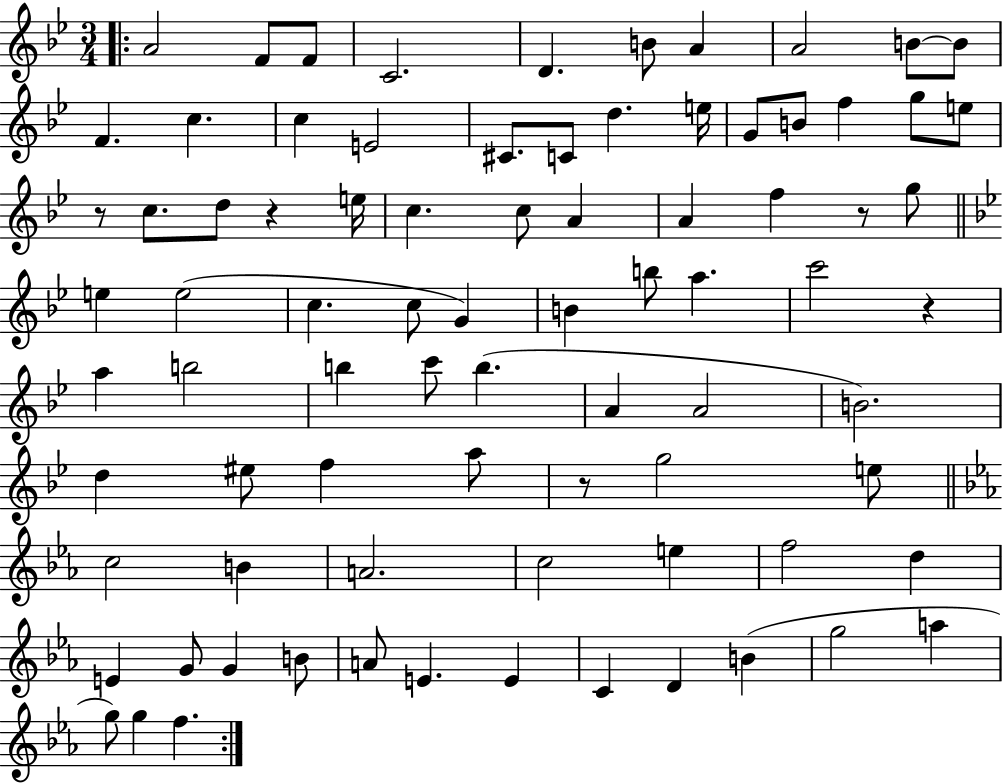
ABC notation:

X:1
T:
M:3/4
L:1/8
K:Bb
|: A4 F F | C6 | D3 =B A2 | A4 =B- =B |
F3 c3 | c2 =E4 | ^C3/2 =C d3 =e/2 | G =B f2 g =e |
z c3/2 d z2 =e/2 | c3 c A2 | A2 f2 z g ||
K:Gm
=e2 (=e4 | c3 c G2) | =B2 =b a3 | c'4 z2 |
a2 =b4 | =b2 c' (=b3 | A2 A4 | =B6) |
d2 ^e f2 a | z g4 =e ||
K:Eb
c4 =B2 | =A6 | c4 =e2 | f4 d2 |
=E2 G G2 =B | =A =E3 =E2 | C2 D2 (=B2 | g4 =a2 |
g) g2 f3 :|